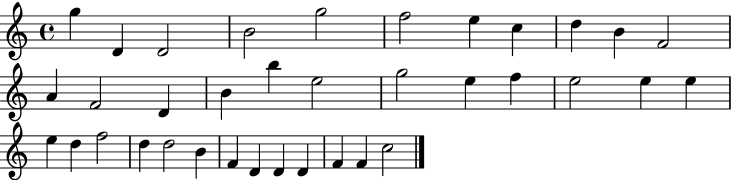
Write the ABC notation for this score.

X:1
T:
M:C
L:1/8
K:C
g2 D2 D4 | B4 g4 | f4 e2 c2 | d2 B2 F4 |
A2 F4 D2 | B2 b2 e4 | g4 e2 f2 | e4 e2 e2 |
e2 d2 f4 | d2 d4 B2 | F2 D2 D2 D2 | F2 F2 c4 |]